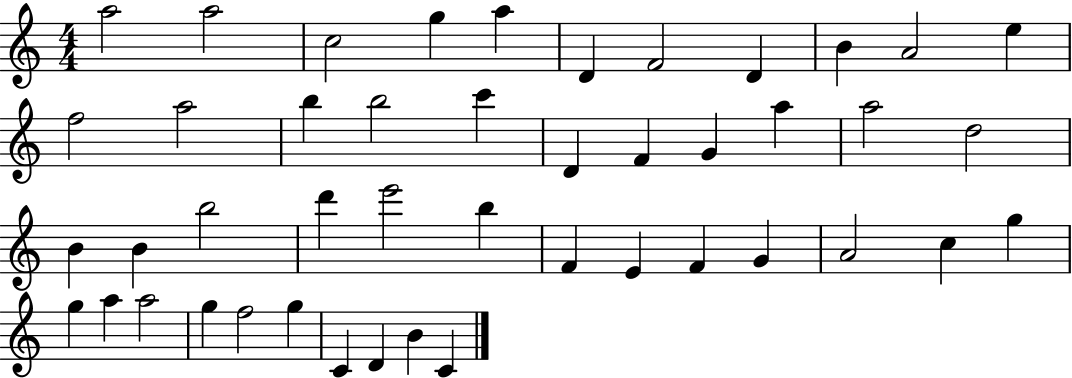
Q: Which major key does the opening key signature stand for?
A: C major